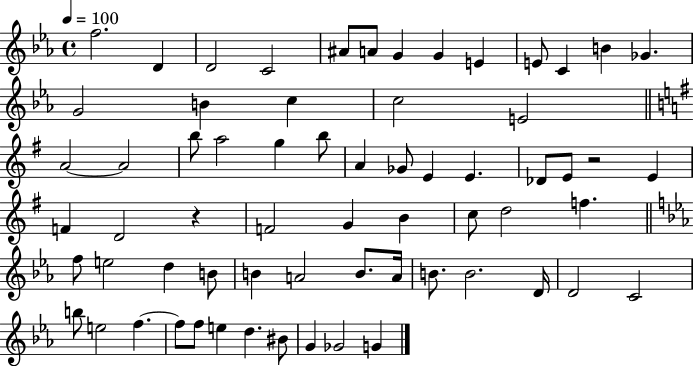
X:1
T:
M:C
L:1/8
Q:1/4=100
K:Eb
f6 D2 | D4 C4 | ^A =A G2 G2 =E2 | =E C2 =B2 _G3 |
G4 =B2 c2 | c4 =E4 ||
K:Em
A4- A4 | b a4 g2 b | A2 _G E2 E3 | _D E z4 E2 |
=F2 D4 z2 | =F4 G2 B2 | c d4 =f3 ||
K:Eb
f =e4 d2 =B | =B2 =A4 =B3/2 =A/2 | =B3/2 =B6 D/2 | D4 C4 |
=b =e4 f3- | f f =e2 d3 ^B | G2 _G4 =G2 |]